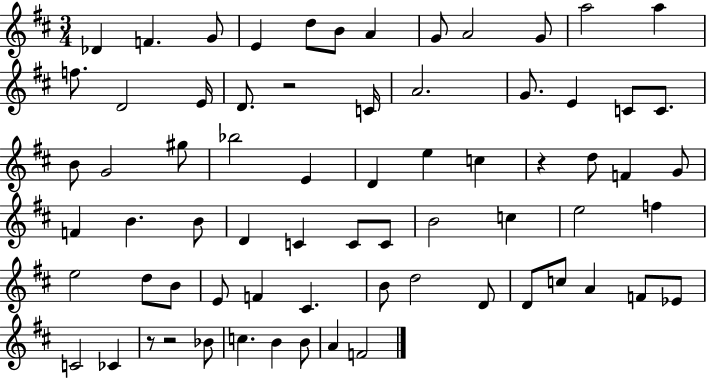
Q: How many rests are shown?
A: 4